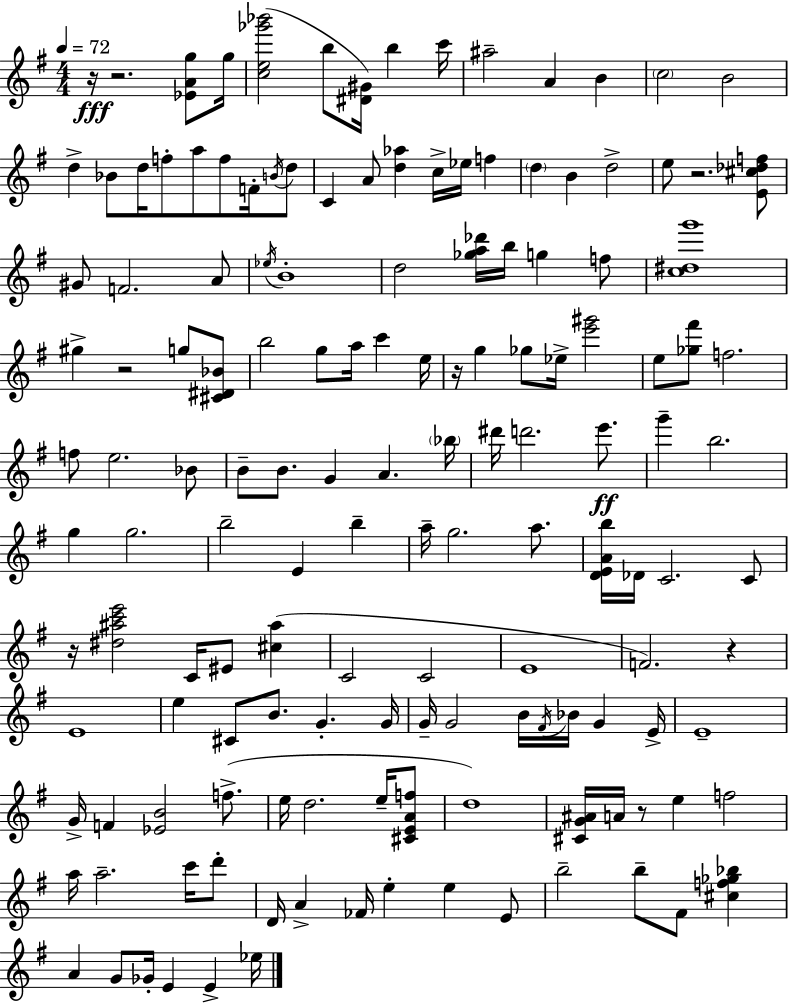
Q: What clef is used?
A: treble